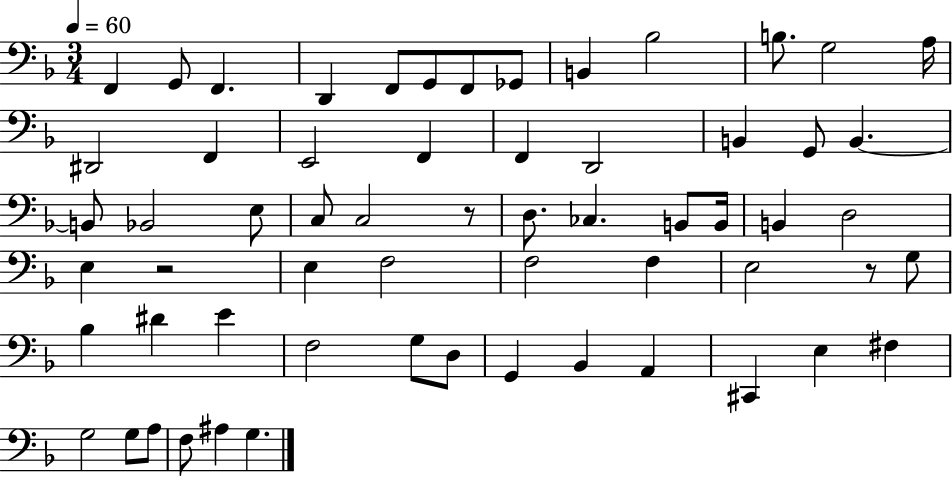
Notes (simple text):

F2/q G2/e F2/q. D2/q F2/e G2/e F2/e Gb2/e B2/q Bb3/h B3/e. G3/h A3/s D#2/h F2/q E2/h F2/q F2/q D2/h B2/q G2/e B2/q. B2/e Bb2/h E3/e C3/e C3/h R/e D3/e. Cb3/q. B2/e B2/s B2/q D3/h E3/q R/h E3/q F3/h F3/h F3/q E3/h R/e G3/e Bb3/q D#4/q E4/q F3/h G3/e D3/e G2/q Bb2/q A2/q C#2/q E3/q F#3/q G3/h G3/e A3/e F3/e A#3/q G3/q.